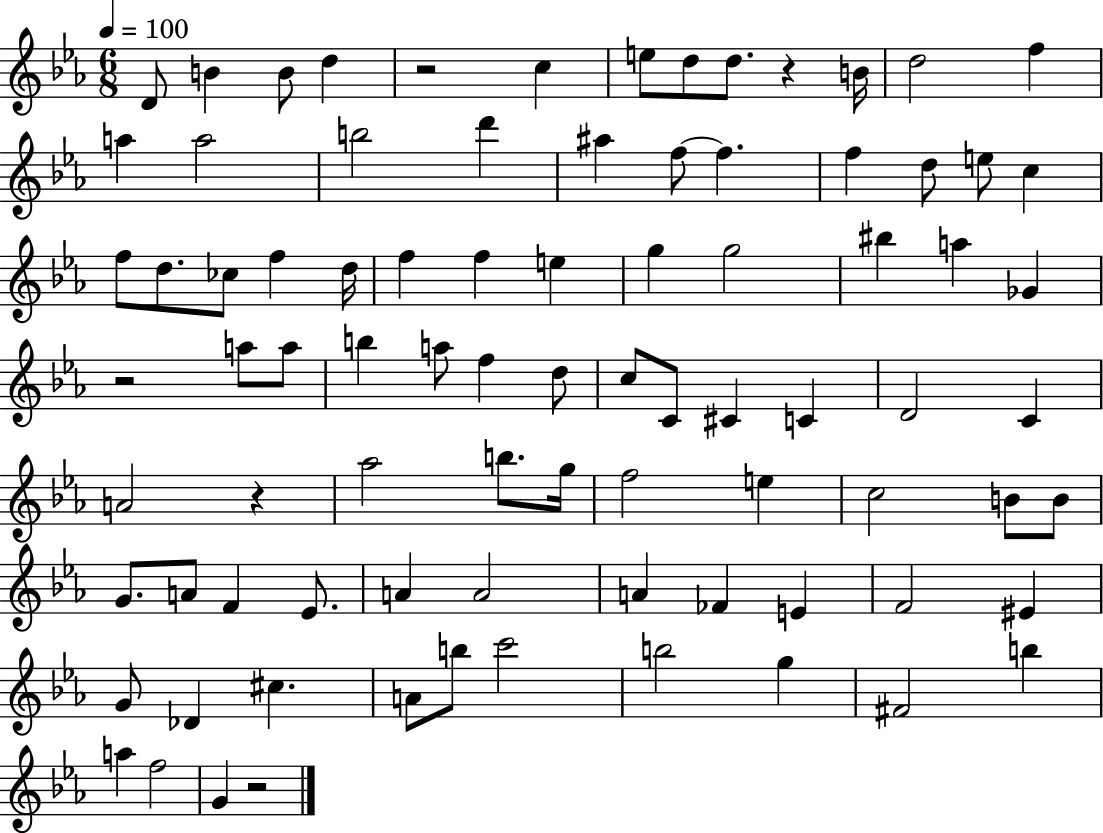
{
  \clef treble
  \numericTimeSignature
  \time 6/8
  \key ees \major
  \tempo 4 = 100
  d'8 b'4 b'8 d''4 | r2 c''4 | e''8 d''8 d''8. r4 b'16 | d''2 f''4 | \break a''4 a''2 | b''2 d'''4 | ais''4 f''8~ f''4. | f''4 d''8 e''8 c''4 | \break f''8 d''8. ces''8 f''4 d''16 | f''4 f''4 e''4 | g''4 g''2 | bis''4 a''4 ges'4 | \break r2 a''8 a''8 | b''4 a''8 f''4 d''8 | c''8 c'8 cis'4 c'4 | d'2 c'4 | \break a'2 r4 | aes''2 b''8. g''16 | f''2 e''4 | c''2 b'8 b'8 | \break g'8. a'8 f'4 ees'8. | a'4 a'2 | a'4 fes'4 e'4 | f'2 eis'4 | \break g'8 des'4 cis''4. | a'8 b''8 c'''2 | b''2 g''4 | fis'2 b''4 | \break a''4 f''2 | g'4 r2 | \bar "|."
}